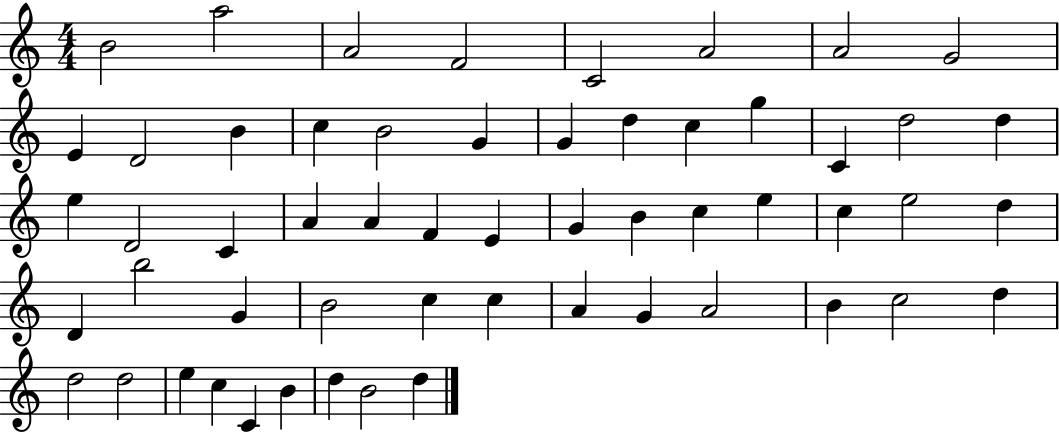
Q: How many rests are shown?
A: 0